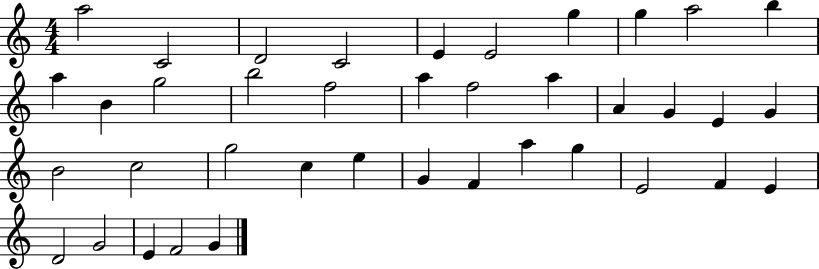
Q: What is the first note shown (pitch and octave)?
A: A5